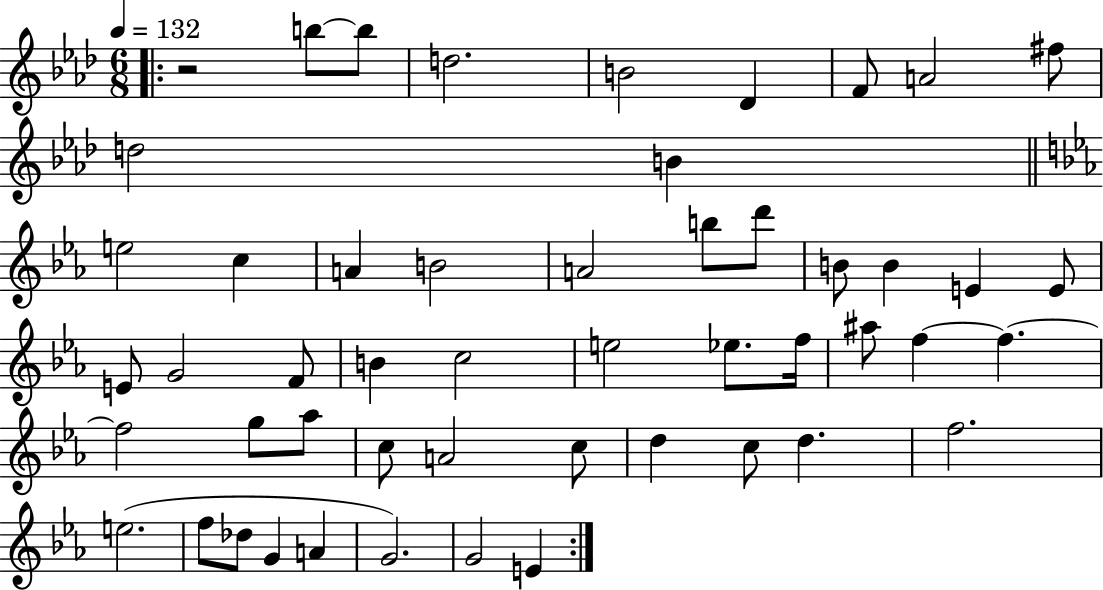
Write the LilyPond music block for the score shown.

{
  \clef treble
  \numericTimeSignature
  \time 6/8
  \key aes \major
  \tempo 4 = 132
  \repeat volta 2 { \bar ".|:" r2 b''8~ b''8 | d''2. | b'2 des'4 | f'8 a'2 fis''8 | \break d''2 b'4 | \bar "||" \break \key ees \major e''2 c''4 | a'4 b'2 | a'2 b''8 d'''8 | b'8 b'4 e'4 e'8 | \break e'8 g'2 f'8 | b'4 c''2 | e''2 ees''8. f''16 | ais''8 f''4~ f''4.~ | \break f''2 g''8 aes''8 | c''8 a'2 c''8 | d''4 c''8 d''4. | f''2. | \break e''2.( | f''8 des''8 g'4 a'4 | g'2.) | g'2 e'4 | \break }
}